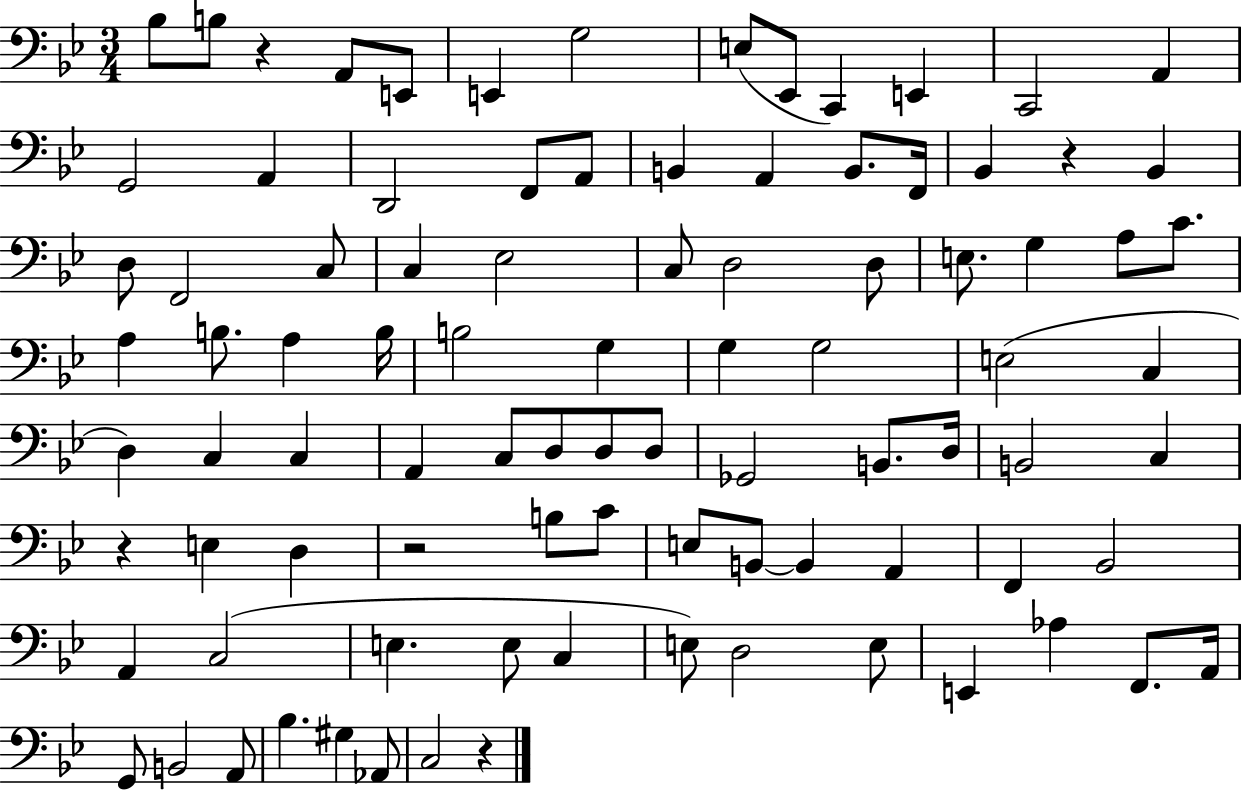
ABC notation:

X:1
T:
M:3/4
L:1/8
K:Bb clef=bass
B, =B, z2 A,, =E,, | =E,,2 G,4 | (=E, _E,, C,,2) =E,,2 | C,,4 A,,2 |
G,,4 A,,2 | D,,4 F,, A,, | =B,,2 A,,2 =B,,3/2 F,,/2 | B,,2 z2 B,,2 |
D, F,,4 C, | C,2 E,4 | C, D,4 D, | =E,3/2 G,2 A, C3/2 |
A,2 =B,3/2 A,2 =B,/2 | =B,4 G,2 | G,2 G,4 | (=E,4 C,2 |
D,2) C,2 C,2 | A,,2 C, D, D, D, | _G,,4 =B,,3/2 D,/2 | =B,,4 C,2 |
z2 =E,2 D,2 | z4 =B, C | =E, =B,,- =B,,2 A,,2 | F,,2 B,,4 |
A,,2 (C,4 | =E,3 =E, C,2 | =E,) D,4 =E, | =E,,2 _A,2 F,,3/2 =A,,/2 |
G,, =B,,4 A,, | B,3 ^G,2 _A,, | C,4 z2 |]